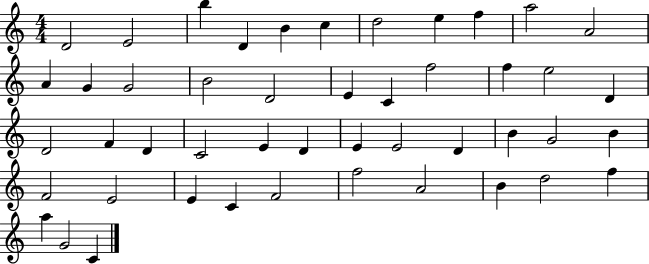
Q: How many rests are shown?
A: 0